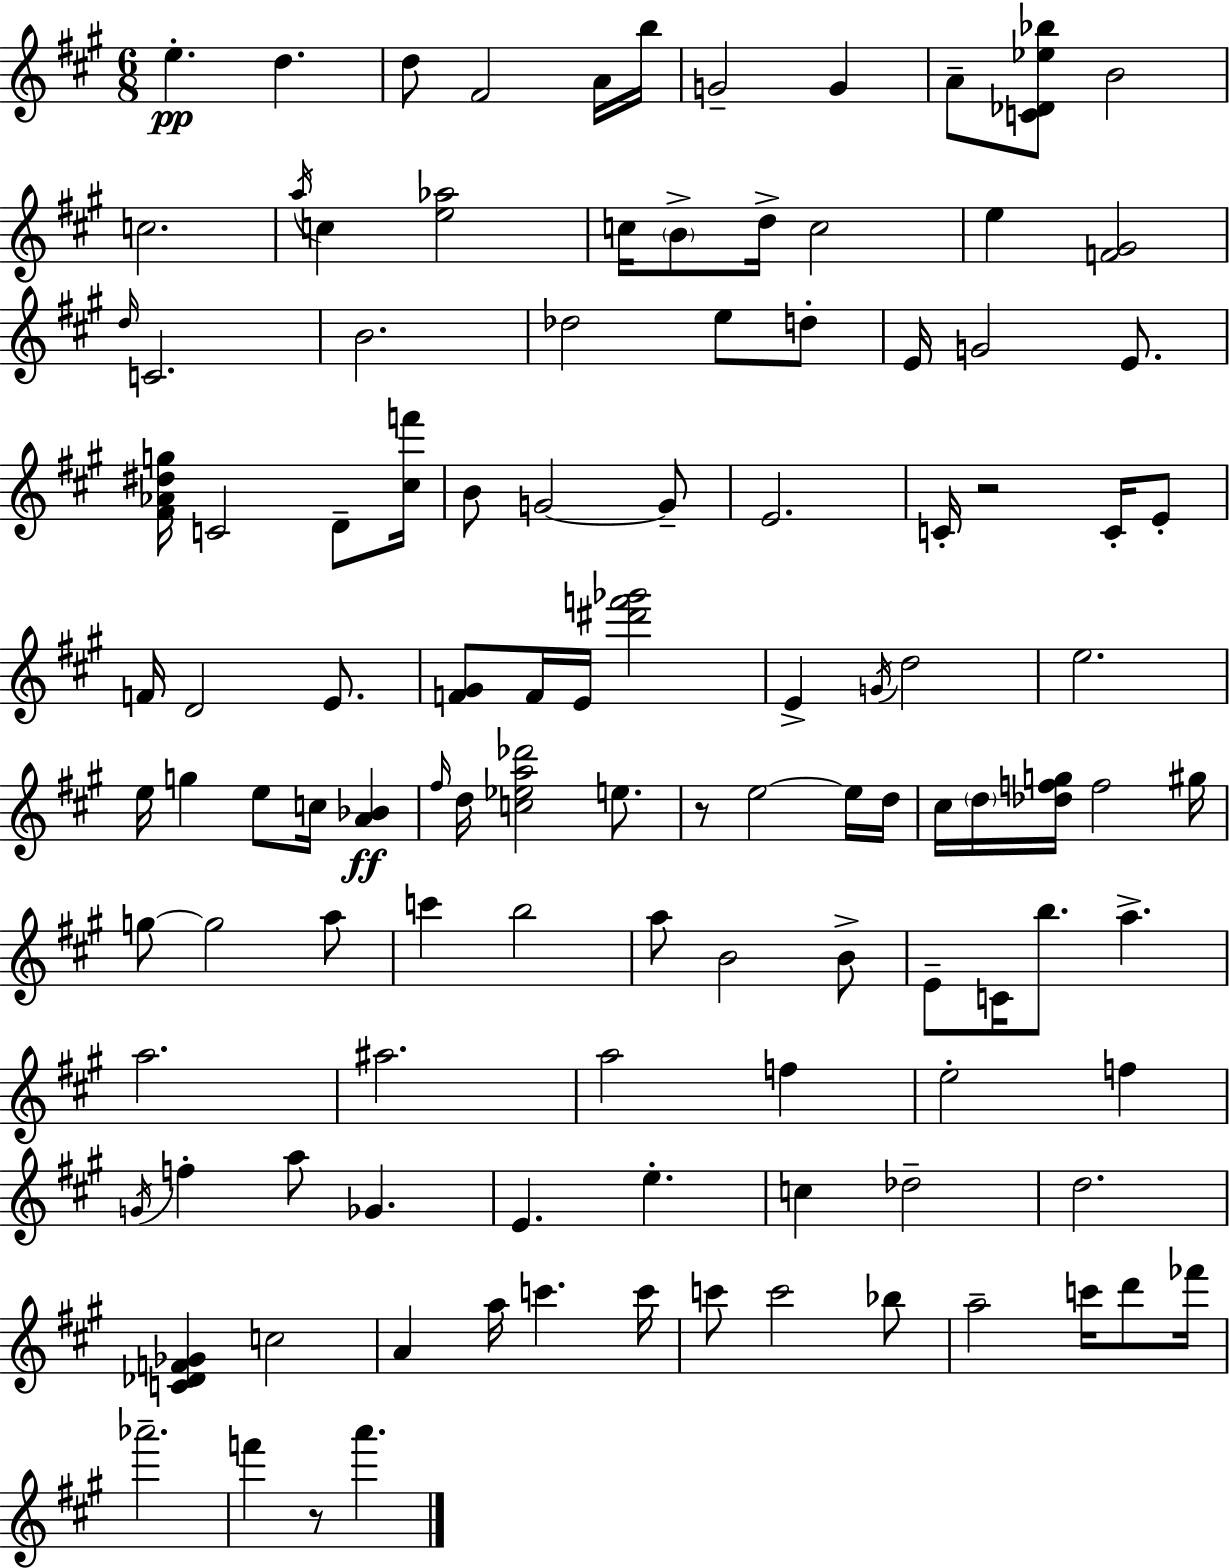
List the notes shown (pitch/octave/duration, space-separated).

E5/q. D5/q. D5/e F#4/h A4/s B5/s G4/h G4/q A4/e [C4,Db4,Eb5,Bb5]/e B4/h C5/h. {A5/s} C5/q [E5,Ab5]/h C5/s B4/e D5/s C5/h E5/q [F4,G#4]/h {D5/s} C4/h. B4/h. Db5/h E5/e D5/e E4/s G4/h E4/e. [F#4,Ab4,D#5,G5]/s C4/h D4/e [C#5,F6]/s B4/e G4/h G4/e E4/h. C4/s R/h C4/s E4/e F4/s D4/h E4/e. [F4,G#4]/e F4/s E4/s [D#6,F6,Gb6]/h E4/q {G4/s} D5/h E5/h. E5/s G5/q E5/e C5/s [A4,Bb4]/q {F#5/s} D5/s [C5,Eb5,A5,Db6]/h E5/e. R/e E5/h E5/s D5/s C#5/s D5/s [Db5,F5,G5]/s F5/h G#5/s G5/e G5/h A5/e C6/q B5/h A5/e B4/h B4/e E4/e C4/s B5/e. A5/q. A5/h. A#5/h. A5/h F5/q E5/h F5/q {G4/s} F5/q A5/e Gb4/q. E4/q. E5/q. C5/q Db5/h D5/h. [C4,Db4,F4,Gb4]/q C5/h A4/q A5/s C6/q. C6/s C6/e C6/h Bb5/e A5/h C6/s D6/e Fb6/s Ab6/h. F6/q R/e A6/q.